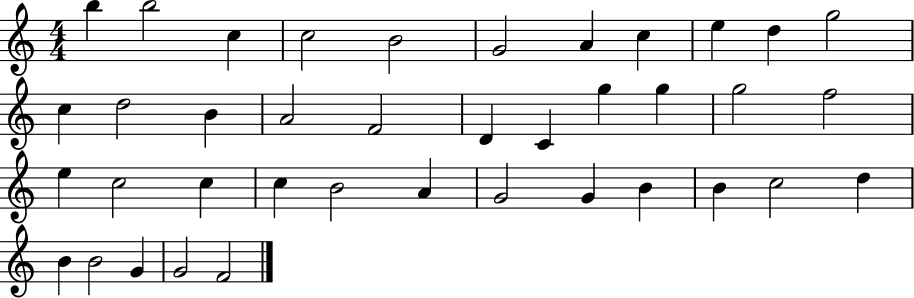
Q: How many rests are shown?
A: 0